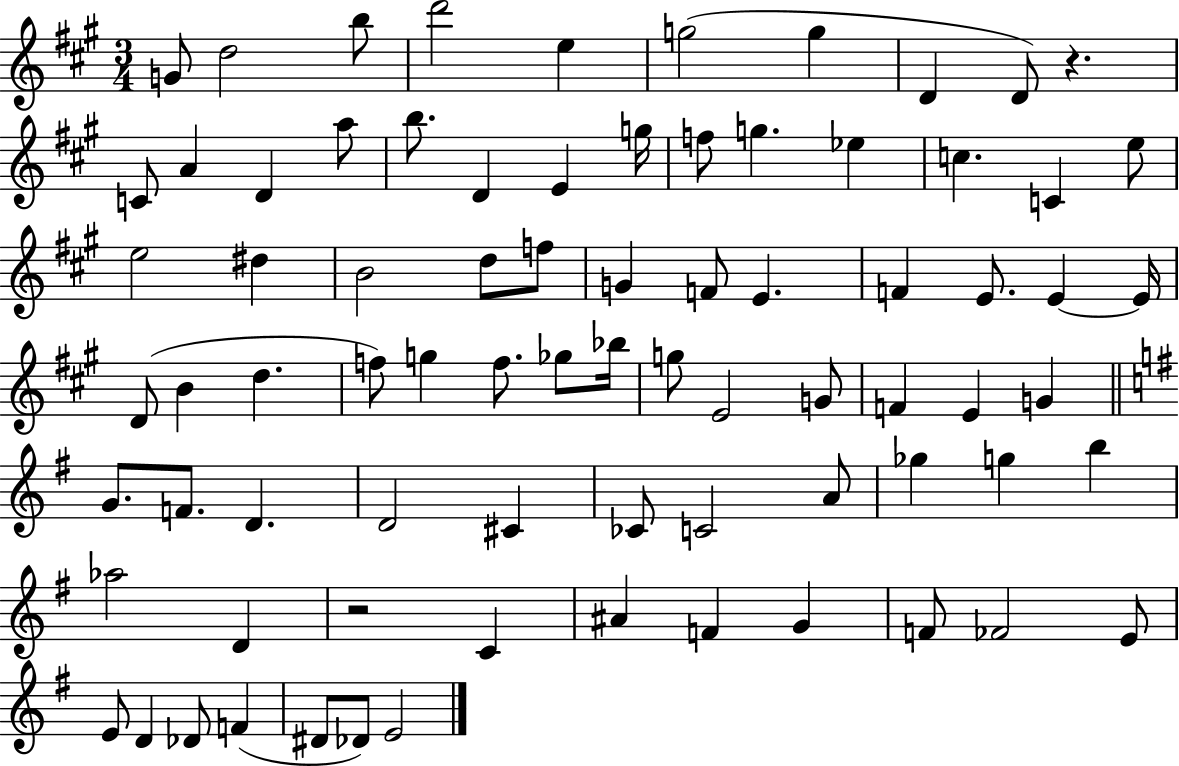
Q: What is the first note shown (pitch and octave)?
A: G4